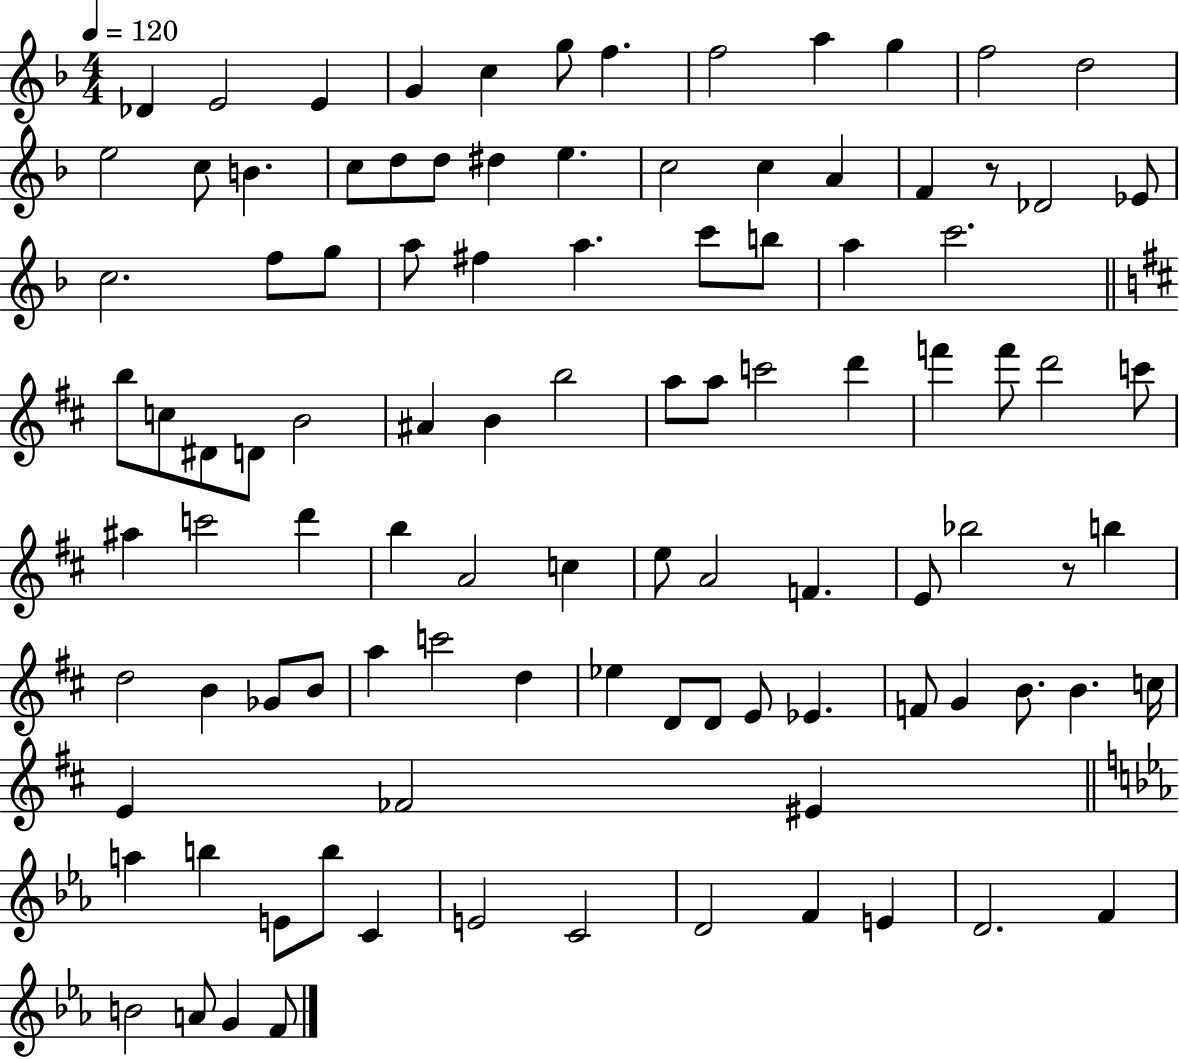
X:1
T:
M:4/4
L:1/8
Q:1/4=120
K:F
_D2 E4 E2 | G2 c2 g f3 | f4 a2 g2 | f4 d4 |
e4 c =B3 | c d d ^d2 e3 | c4 c2 A2 | F2 z _D4 _E |
c6 f g | a ^f2 a3 c' =b | a2 c'6 ||
K:D
b =c ^D =D B4 | ^A2 B2 b4 | a a =c'4 d'2 | =f'2 =f' d'4 =c' |
^a2 =c'4 d'2 | b2 A4 =c2 | e A4 =F3 | E _b4 z =b2 |
d4 B2 _G B | a2 =c'4 d2 | _e2 D D =E _E3 | =F G2 B3/2 B3 =c/2 |
E2 _F4 ^E2 ||
K:Eb
=a2 =b2 =E =b C2 | =E4 C4 | D4 F2 =E2 | D6 F2 |
=B4 =A G2 F |]